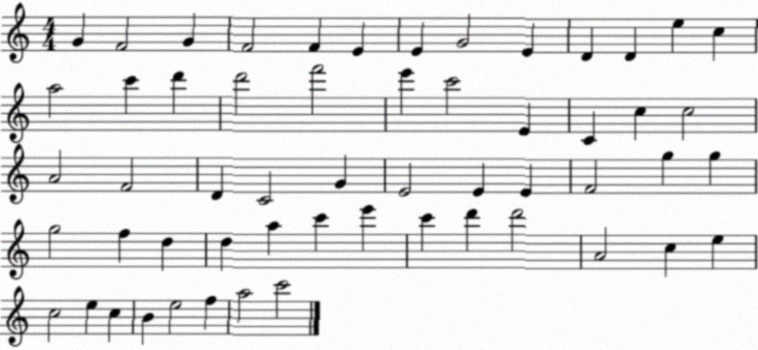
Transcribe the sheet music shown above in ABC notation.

X:1
T:
M:4/4
L:1/8
K:C
G2 F4 G2 | F4 F2 E2 | E2 G4 E2 | D2 D2 e2 c2 |
a4 c'2 d'2 | d'4 f'4 | e'2 c'4 E2 | C2 c2 c4 |
A4 F4 | D2 C4 G2 | E4 E2 E2 | F4 g2 g2 |
g4 f2 d2 | d2 a2 c'2 e'2 | c'2 d'2 d'4 | A4 c2 e2 |
c4 e2 c2 | B2 e4 f2 | a4 c'4 |]